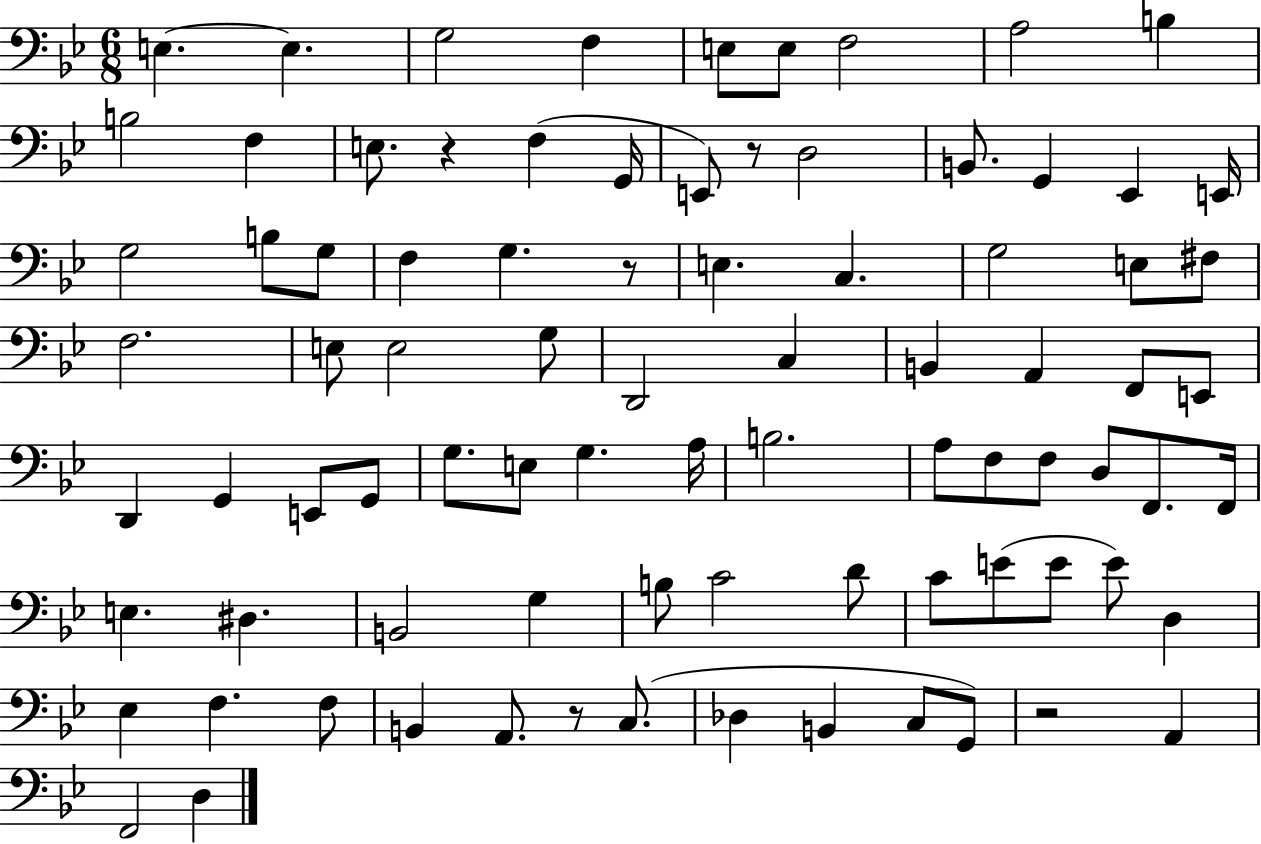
X:1
T:
M:6/8
L:1/8
K:Bb clef=bass
=E,3- =E,3 | G,4 F,2 | =E, =E, F,4 | A,4 =B,2 |
=B,4 F,2 | =E,3/2 z2 (F,2 G,,/2 | =E,,) z D,4 | =B,,3/2 G,,2 E,,2 =E,,/2 |
G,4 =B, G, | F,2 G,3 z | =E,3 C,3 | G,4 =E, ^F, |
F,6 | =E, =E,4 G, | D,,4 C,2 | =B,,2 A,,2 F,, =E,, |
D,,2 G,,2 =E,, G,, | G,3/2 =E, G,3 A,/2 | =B,6 | A, F, F, D, F,,3/2 F,,/2 |
=E,3 ^D,3 | =B,,4 G,2 | =B, C4 D | C (=E =E =E) D,2 |
E,2 F,3 F, | =B,,2 A,,3/2 z (C,3/2 | _D,2 =B,,2 C, G,,) | z4 A,,2 |
F,,4 D,2 |]